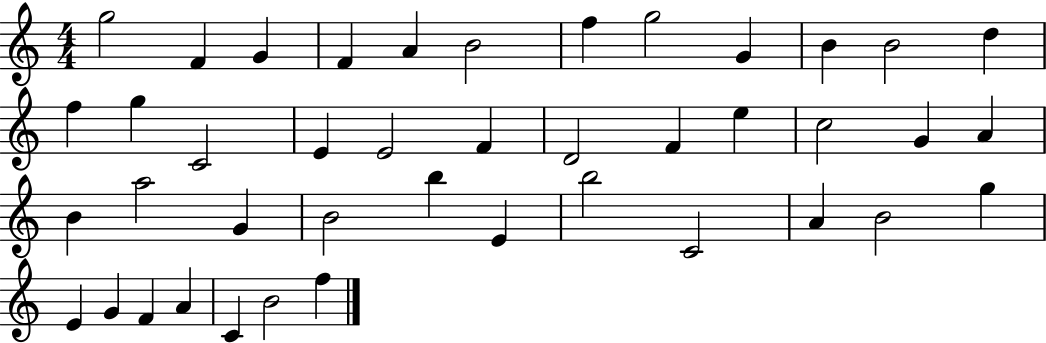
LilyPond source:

{
  \clef treble
  \numericTimeSignature
  \time 4/4
  \key c \major
  g''2 f'4 g'4 | f'4 a'4 b'2 | f''4 g''2 g'4 | b'4 b'2 d''4 | \break f''4 g''4 c'2 | e'4 e'2 f'4 | d'2 f'4 e''4 | c''2 g'4 a'4 | \break b'4 a''2 g'4 | b'2 b''4 e'4 | b''2 c'2 | a'4 b'2 g''4 | \break e'4 g'4 f'4 a'4 | c'4 b'2 f''4 | \bar "|."
}